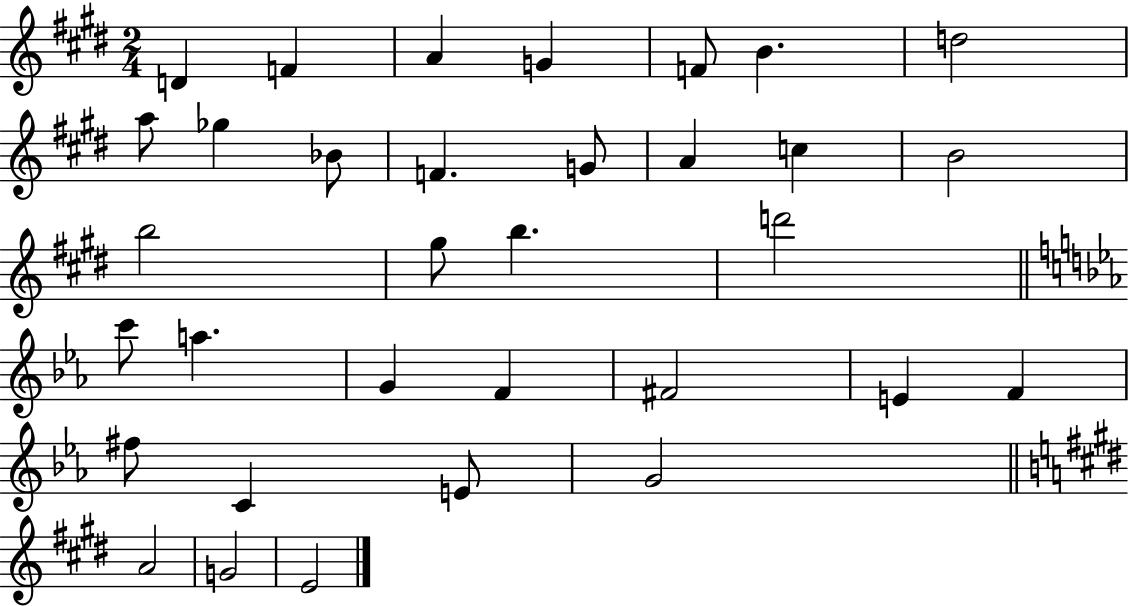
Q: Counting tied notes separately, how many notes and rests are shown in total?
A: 33